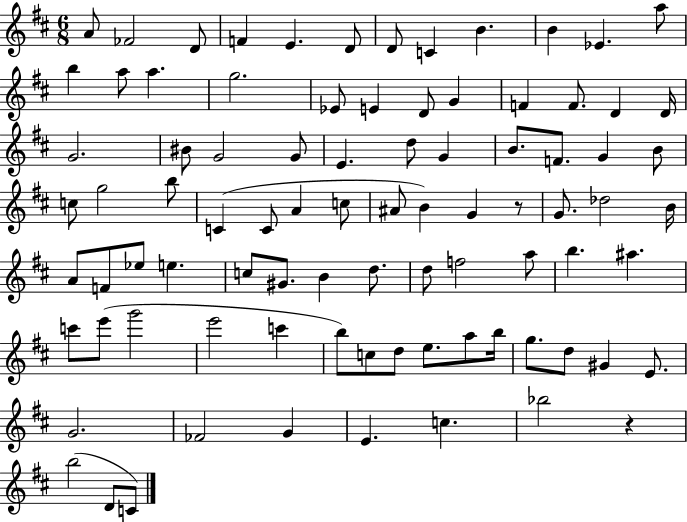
X:1
T:
M:6/8
L:1/8
K:D
A _F4 D | =F2 E3 D | D =C2 B3 | B2 _E3 a |
b2 a a3 | g6 | _E =E2 D G2 | =F2 =F3/2 D2 D/2 |
G6 | ^B G4 G | E3 d G2 | B3/2 =F3/2 G2 B |
=c g4 b | (=C2 =C A2 =c | ^A B2) G2 z | G3/2 _d4 B/2 |
A =F _e =e3 | =c ^G3/2 B2 d3/2 | d =f4 a | b3 ^a3 |
=c' (e' g'4 | e'4 =c'2 | b) =c d e3/2 a b/2 | g3/2 d ^G2 E3/2 |
G6 | _F4 G2 | E3 =c3 | _b4 z2 |
(b4 D =C) |]